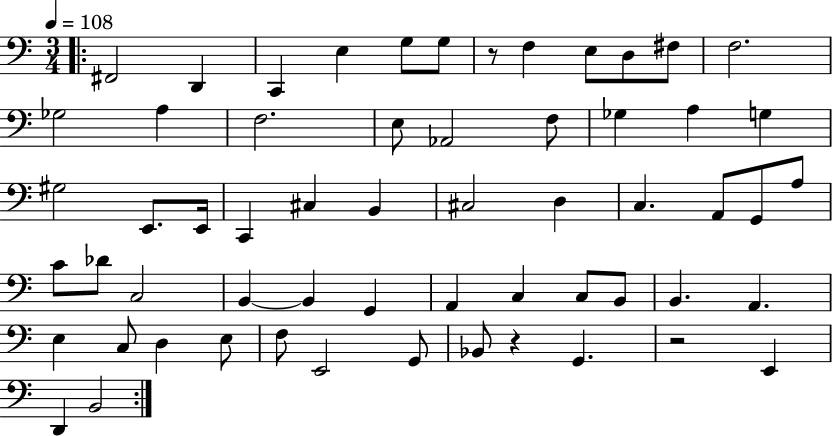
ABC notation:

X:1
T:
M:3/4
L:1/8
Q:1/4=108
K:C clef=bass
|: ^F,,4 D,,2 | C,,2 E,2 G, G, | z F,2 E, D, ^F, | F,6 |
_G,4 A,2 | F,6 | E, _A,,4 F, | _G,2 A,2 =G,2 |
^G,4 E,,3/2 E,,/2 | C,,2 ^C,2 B,,2 | ^C,4 D,2 | C,3 A,, G,, A, |
C _D C,4 | B,,2- B,,2 G,,2 | A,,2 C,2 C, B,, | B,,3 A,,3 |
E,2 C, D,2 E, | F, E,,4 G,, | _B,, z2 G,,3 | z4 E,,2 |
D,,2 B,,4 :|